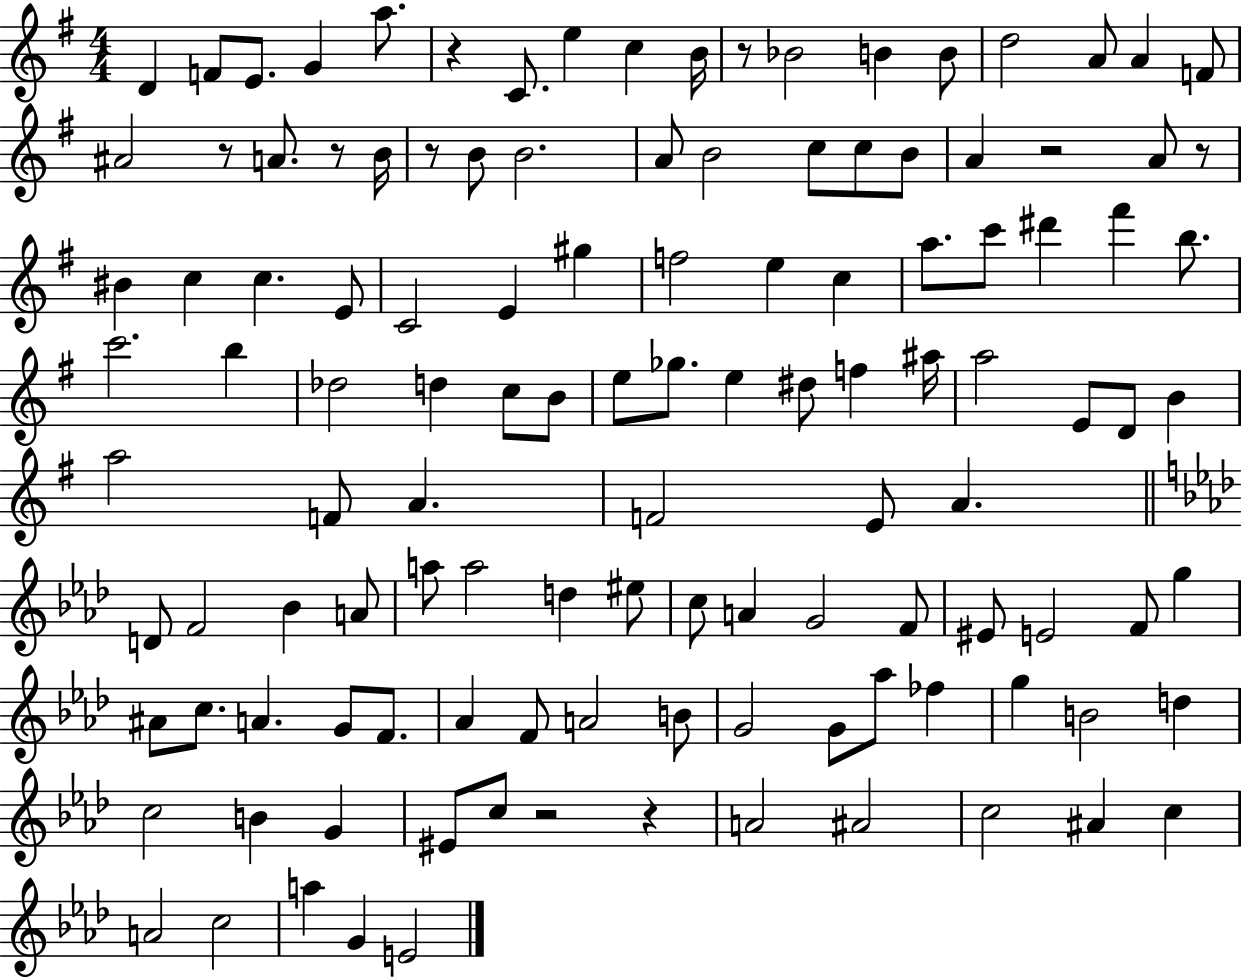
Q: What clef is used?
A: treble